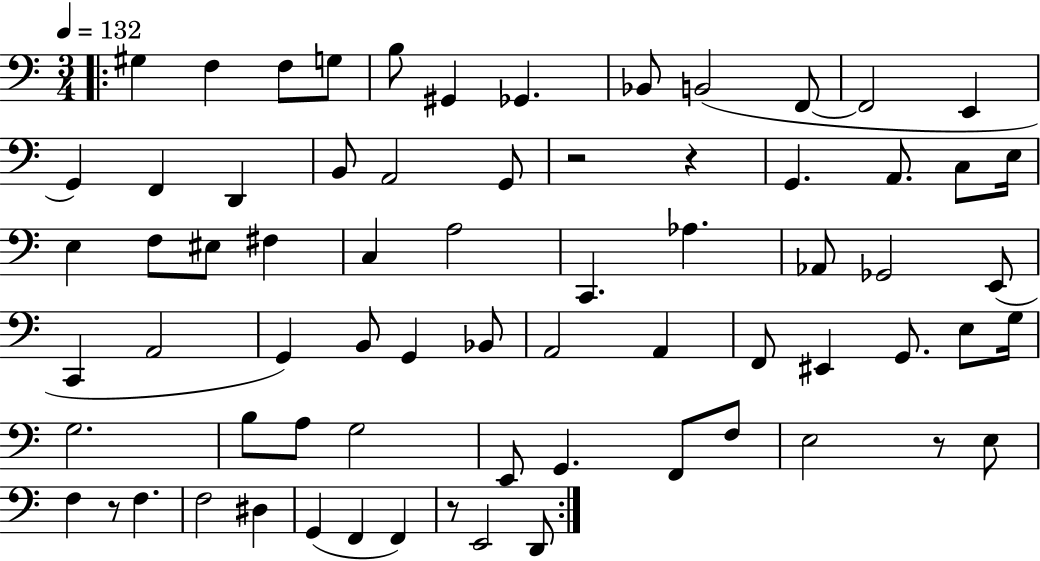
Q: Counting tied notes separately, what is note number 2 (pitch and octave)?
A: F3